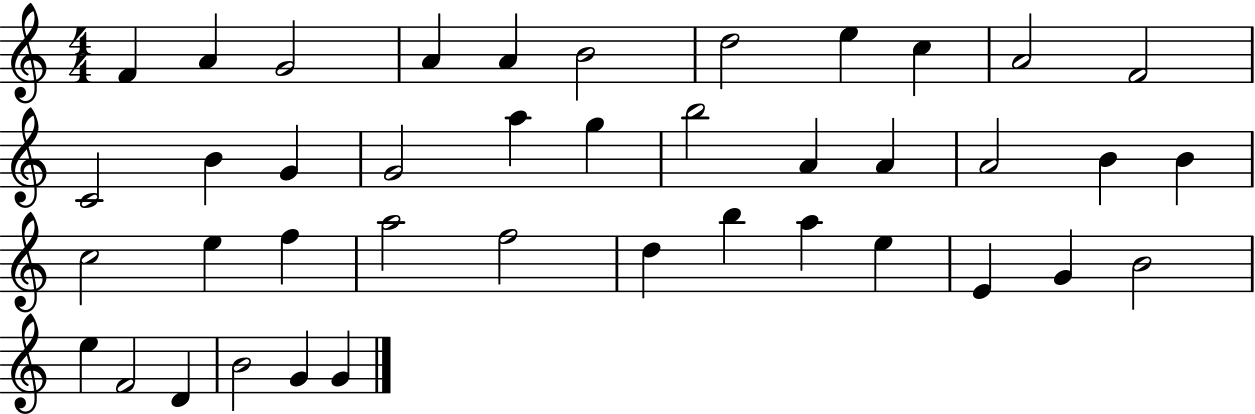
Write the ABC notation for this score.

X:1
T:
M:4/4
L:1/8
K:C
F2 A2 G4 | A2 A2 B4 | d4 e2 c2 | A4 F4 |
C4 B2 G2 | G4 a2 g2 | b4 A2 A2 | A4 B2 B2 |
c4 e2 f2 | a4 f4 | d2 b2 a2 e2 | E2 G2 B4 |
e2 F4 D2 | B4 G2 G2 |]